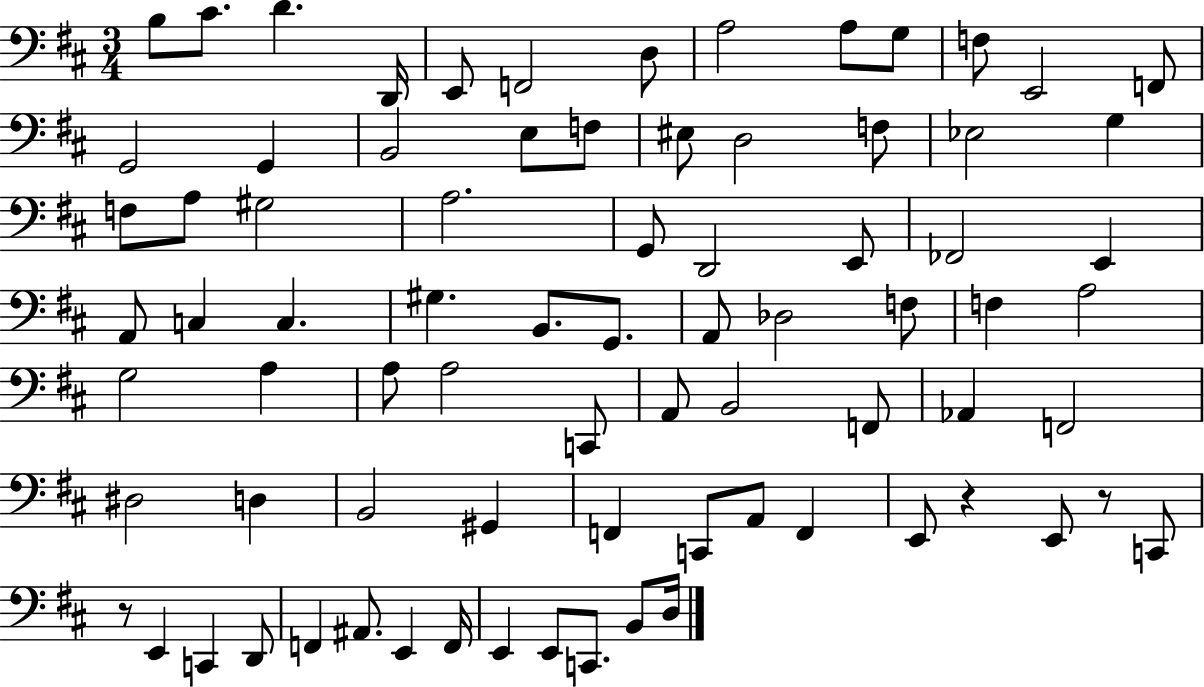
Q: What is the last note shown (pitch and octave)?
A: D3